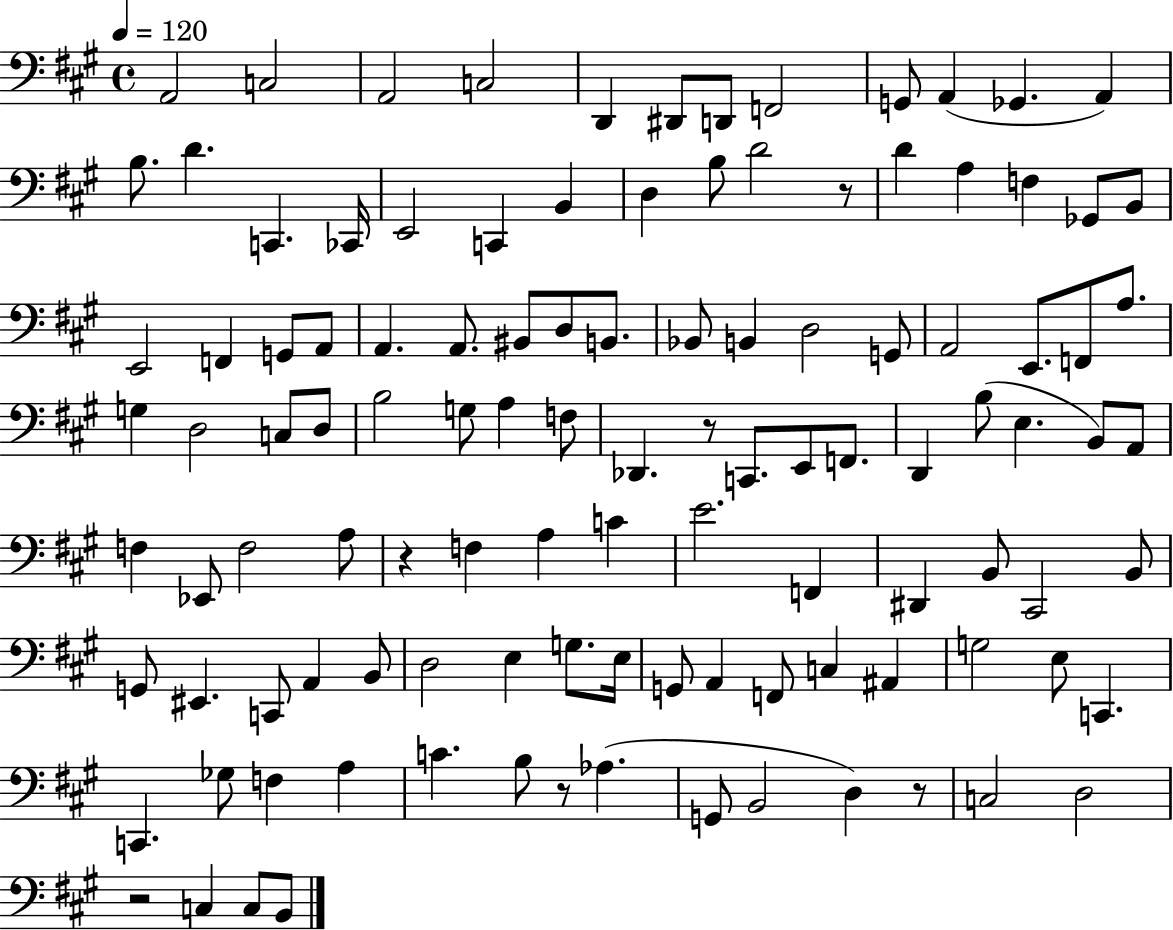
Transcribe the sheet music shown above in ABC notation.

X:1
T:
M:C
L:1/8
Q:1/4=120
K:A clef=bass
A,,4 =C,4 | A,,4 =C,4 | D,,2 ^D,, =D,, =F,,4 | =G,, (A,,2 _G,,3 A,,2) |
B,3/2 D3 =C,,3 _C,,/2 | E,,4 =C,,2 B,,2 | D,2 B, D4 z | D2 A,2 =F,2 _G,, B,, |
E,,4 =F,,2 =G,, A,, | A,,3 A,,3/2 ^B,, D, =B,,3/2 | _B,, =B,,2 D,4 =G,, | A,,4 E,,3/2 =F,, A,3/2 |
=G,2 D,4 =C, D, | B,4 =G, A,2 =F, | _D,,3 z =C,,3/2 E,, =F,,3/2 | D,,2 (B, E,3 B,,) A,, |
=F,2 _E,, =F,4 A, | z2 =F,2 A,2 =C2 | E6 =F,,2 | ^D,,2 B,, C,,4 B,, |
=G,, ^E,,3 =C,, A,,2 B,, | D,4 E,2 =G,3/2 E,/2 | =G,, A,,2 =F,, =C,2 ^A,,2 | =G,4 E, =C,,3 |
=C,,3 _G, =F,2 A,2 | =C3 B, z (_A,3 | =G,, B,,4 D,2) z | =C,4 D,4 |
z4 =C,2 =C, B,, |]